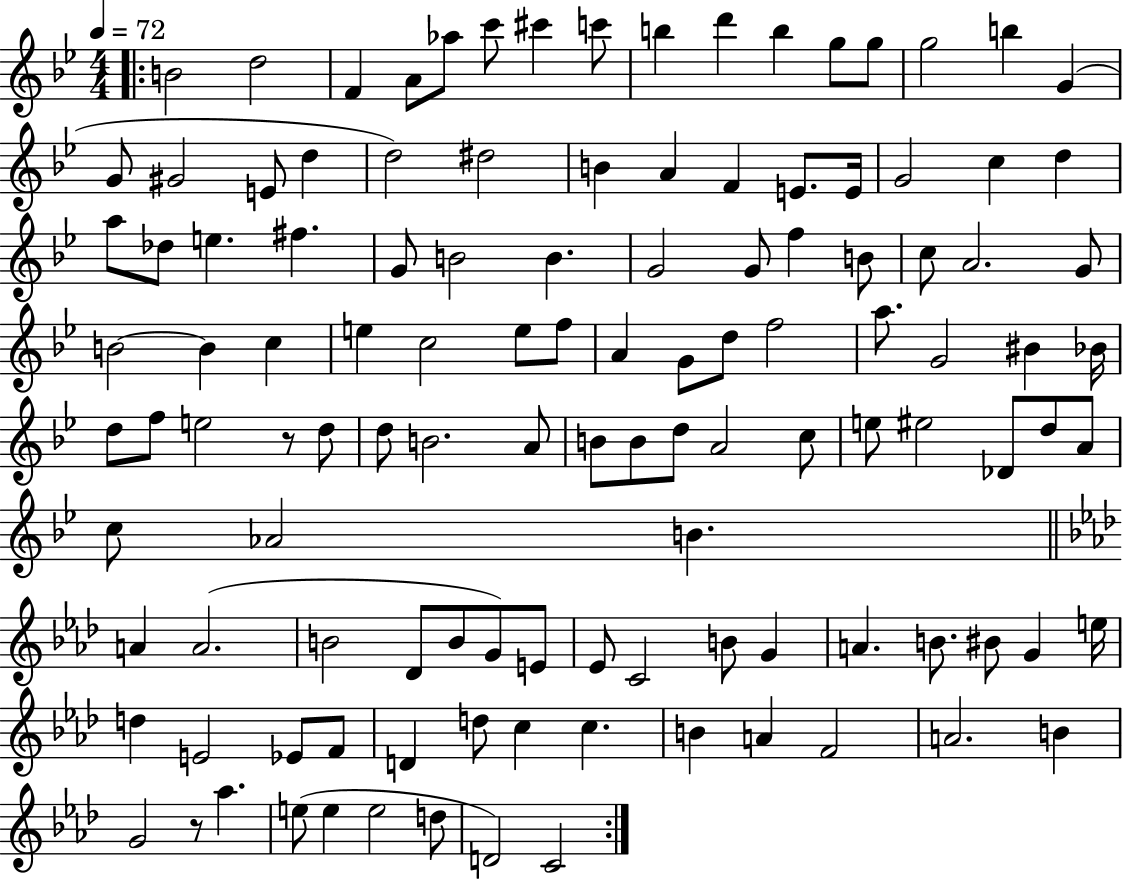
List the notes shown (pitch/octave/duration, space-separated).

B4/h D5/h F4/q A4/e Ab5/e C6/e C#6/q C6/e B5/q D6/q B5/q G5/e G5/e G5/h B5/q G4/q G4/e G#4/h E4/e D5/q D5/h D#5/h B4/q A4/q F4/q E4/e. E4/s G4/h C5/q D5/q A5/e Db5/e E5/q. F#5/q. G4/e B4/h B4/q. G4/h G4/e F5/q B4/e C5/e A4/h. G4/e B4/h B4/q C5/q E5/q C5/h E5/e F5/e A4/q G4/e D5/e F5/h A5/e. G4/h B#4/q Bb4/s D5/e F5/e E5/h R/e D5/e D5/e B4/h. A4/e B4/e B4/e D5/e A4/h C5/e E5/e E#5/h Db4/e D5/e A4/e C5/e Ab4/h B4/q. A4/q A4/h. B4/h Db4/e B4/e G4/e E4/e Eb4/e C4/h B4/e G4/q A4/q. B4/e. B#4/e G4/q E5/s D5/q E4/h Eb4/e F4/e D4/q D5/e C5/q C5/q. B4/q A4/q F4/h A4/h. B4/q G4/h R/e Ab5/q. E5/e E5/q E5/h D5/e D4/h C4/h